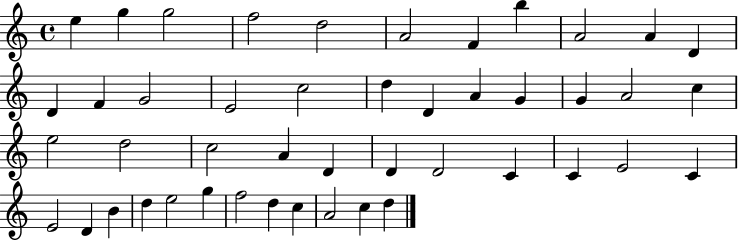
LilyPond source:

{
  \clef treble
  \time 4/4
  \defaultTimeSignature
  \key c \major
  e''4 g''4 g''2 | f''2 d''2 | a'2 f'4 b''4 | a'2 a'4 d'4 | \break d'4 f'4 g'2 | e'2 c''2 | d''4 d'4 a'4 g'4 | g'4 a'2 c''4 | \break e''2 d''2 | c''2 a'4 d'4 | d'4 d'2 c'4 | c'4 e'2 c'4 | \break e'2 d'4 b'4 | d''4 e''2 g''4 | f''2 d''4 c''4 | a'2 c''4 d''4 | \break \bar "|."
}